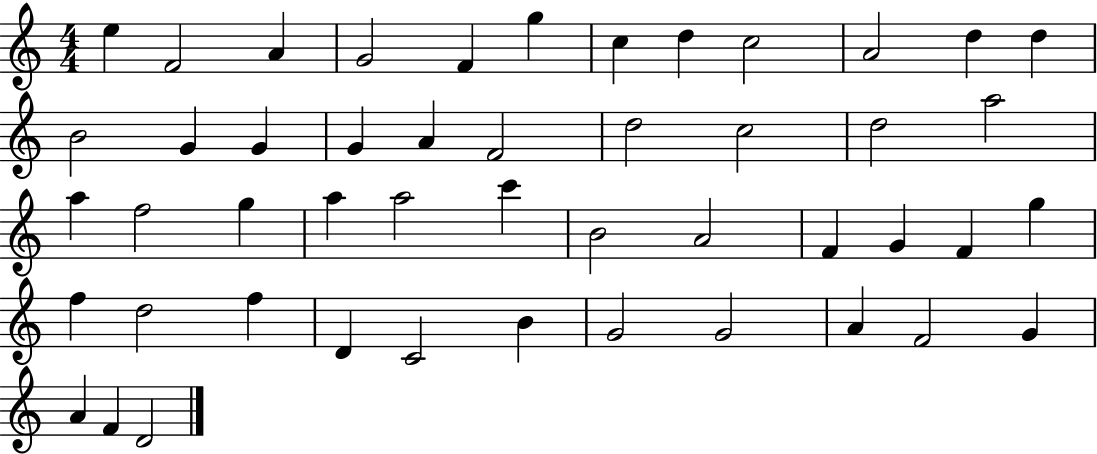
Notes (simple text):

E5/q F4/h A4/q G4/h F4/q G5/q C5/q D5/q C5/h A4/h D5/q D5/q B4/h G4/q G4/q G4/q A4/q F4/h D5/h C5/h D5/h A5/h A5/q F5/h G5/q A5/q A5/h C6/q B4/h A4/h F4/q G4/q F4/q G5/q F5/q D5/h F5/q D4/q C4/h B4/q G4/h G4/h A4/q F4/h G4/q A4/q F4/q D4/h